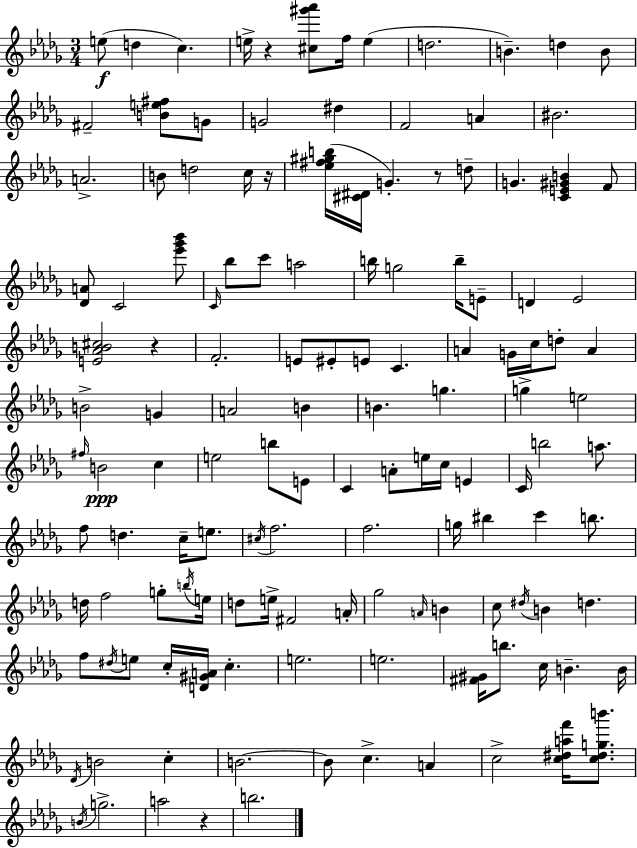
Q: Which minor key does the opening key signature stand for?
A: Bb minor